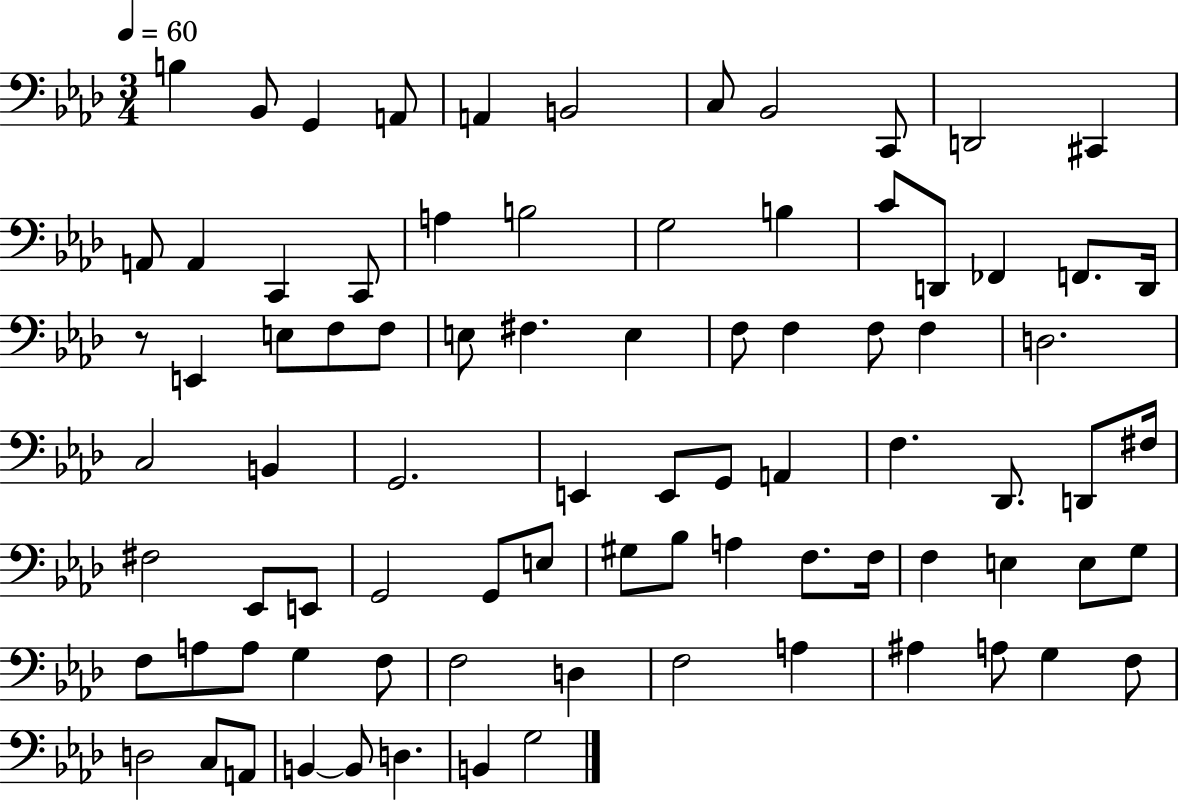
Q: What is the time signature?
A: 3/4